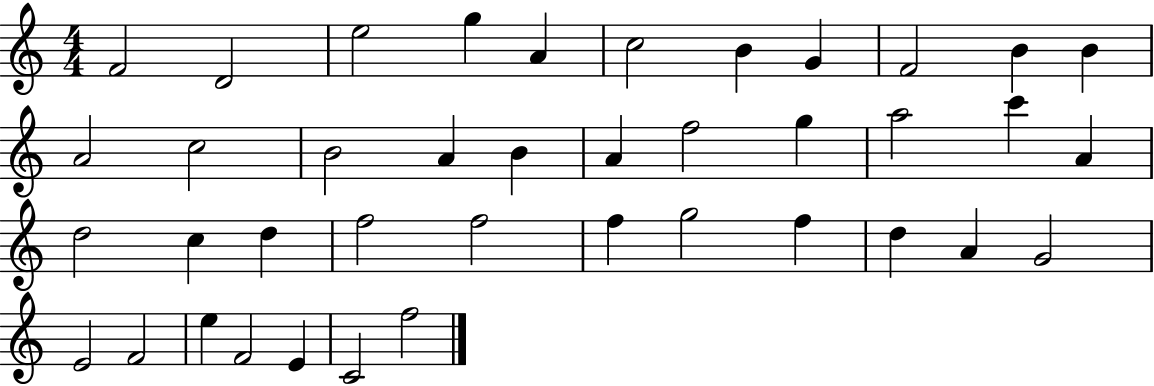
X:1
T:
M:4/4
L:1/8
K:C
F4 D4 | e4 g2 A2 | c4 B2 G2 | F4 B2 B2 |
A4 c4 | B4 A2 B2 | A2 f4 g2 | a4 c'2 A2 |
d4 c2 d2 | f4 f4 | f2 g4 f2 | d2 A2 G4 |
E4 F4 | e2 F4 E2 | C4 f4 |]